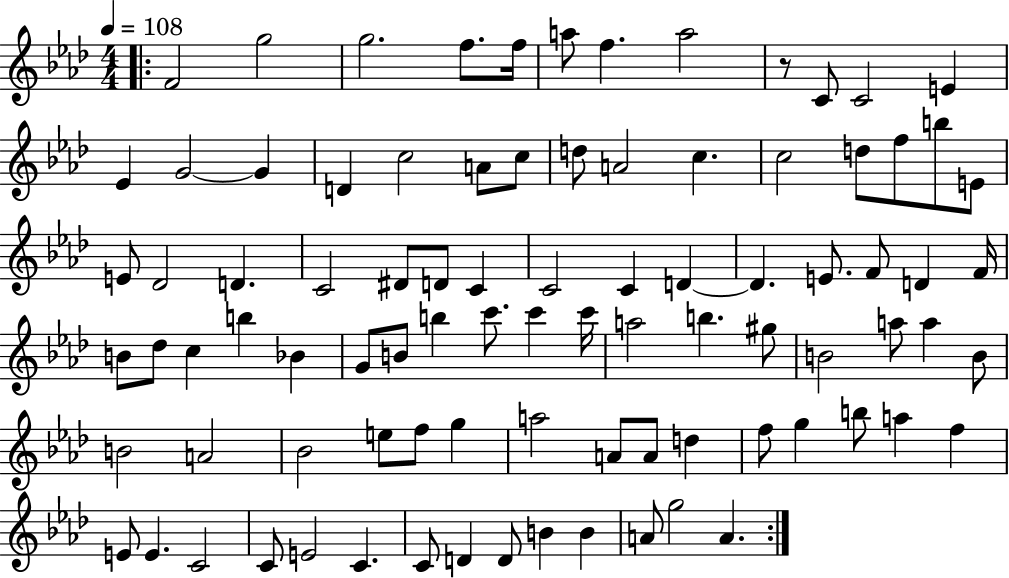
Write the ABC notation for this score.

X:1
T:
M:4/4
L:1/8
Q:1/4=108
K:Ab
|: F4 g4 | g6 f3/2 f/2 | =a f3 =a4 | z C C4 =E2 |
E2 G4- G2 | =D2 c4 =A c | =d =A4 c3 | c4 =d f =b =E |
=E D4 =D3 | C4 ^D =D C2 | C4 C2 =D2- | =D3 =E3/2 F =D2 F/2 |
=B d c2 =b2 _B2 | G =B =b2 c'3/2 c'2 c'/2 | =a4 =b3 ^g | =B4 =a =a2 =B |
=B4 =A4 | B4 =e f g2 | =a4 =A =A =d2 | f g2 =b =a2 f2 |
=E =E3 C4 | C =E4 C3 | C =D2 =D =B2 =B2 | =A g4 =A3 :|